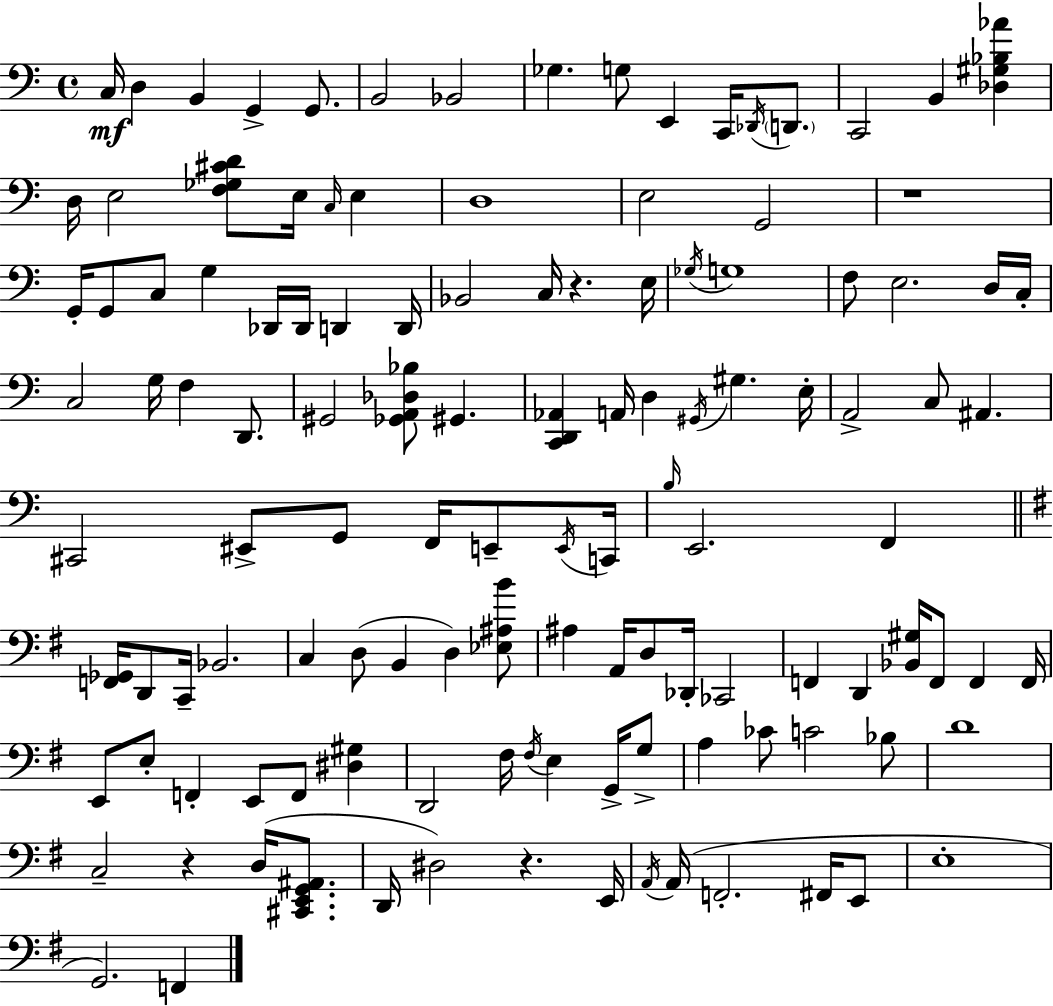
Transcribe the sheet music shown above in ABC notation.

X:1
T:
M:C
L:1/8
K:Am clef=bass
!mf!C,/2 D,2 B,,2 !accent!G,,2 G,,3/2 | B,,4 _B,,4 | _G,3 =G, E,,2 C,,/2 {/_D,,/2} =D,,3/2 | C,,4 B,,2 [_D,^G,_B,_A]2 |
D,/2 E,4 [F,_G,^CD] E,/2 {=C,/2} E,2 | D,8 | E,4 G,,4 | z8 |
.G,,/2 G,, C, G,2 _D,,/2 _D,,/2 =D,,2 =D,,/2 | _B,,4 C,/2 z3 E,/2 | {/_G,/2} =G,8 | F, E,6 D,/2 .C,/2 |
C,4 G,/2 F,2 D,,3/2 | ^G,,4 [_G,,A,,_D,_B,] ^G,,3 | [C,,D,,_A,,]2 =A,,/2 D,2 {/^G,,/2} ^G,3 .E,/2 | !accent!A,,4 C, ^A,,3 |
^C,,4 !accent!^E,, G,, F,,/2 !tenuto!=E,, {/=E,,/2} =C,,/2 | {B,/2} E,,6 F,,2 ||
K:Em clef=bass
[=F,,_G,,]/2 D,, !tenuto!C,,/2 _B,,6 | C,2 (D, B,,2 D,2) [_E,^A,B] | ^A,2 =A,,/2 D, ._D,,/2 _C,,4 | =F,,2 D,,2 [_B,,^G,]/2 =F,, =F,,2 =F,,/2 |
E,, .E, .=F,,2 E,, =F,, [^D,^G,]2 | D,,4 F,/2 {/F,/2} E,2 !accent!G,,/2 !accent!G, | A,2 _C =C4 _B, | D8 |
!tenuto!C,4 z2 (D,/2 [^C,,E,,G,,^A,,]3/2 | D,,/2 ^D,4) z3 E,,/2 | {/A,,/2} (A,,/2 .=F,,6 ^F,,/2 E,, | .E,8 |
G,,6) =F,,2 |]